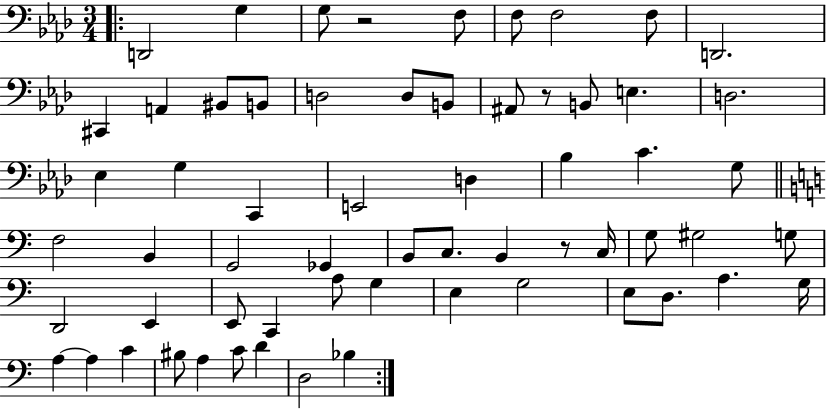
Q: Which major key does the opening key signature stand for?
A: Ab major